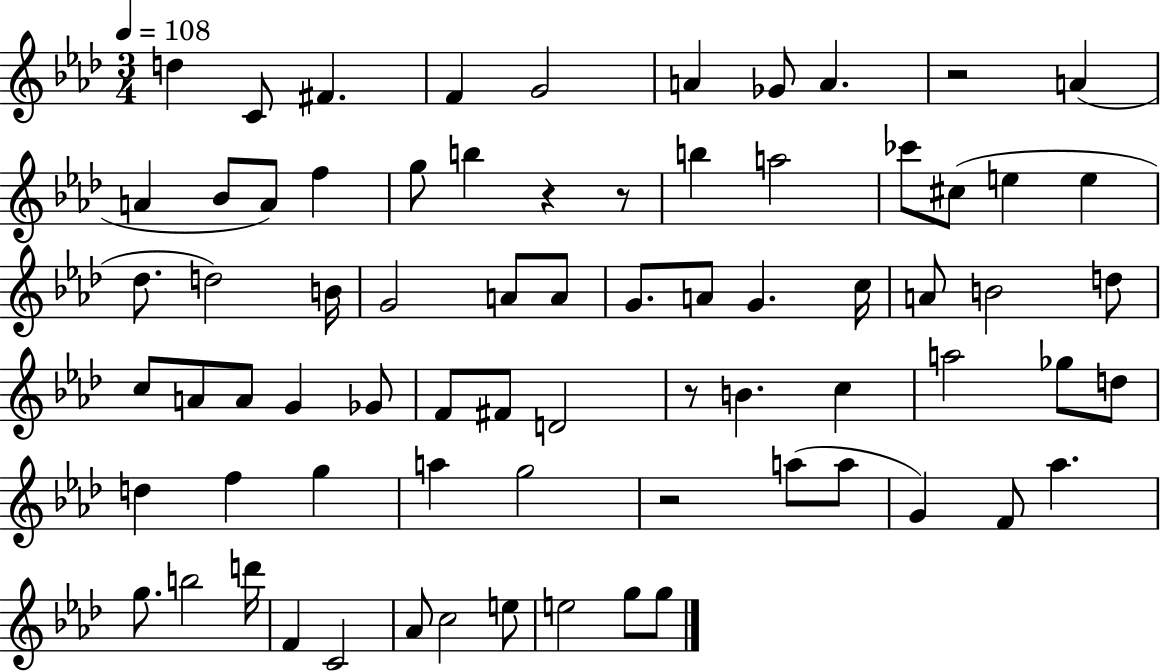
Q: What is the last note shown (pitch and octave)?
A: G5